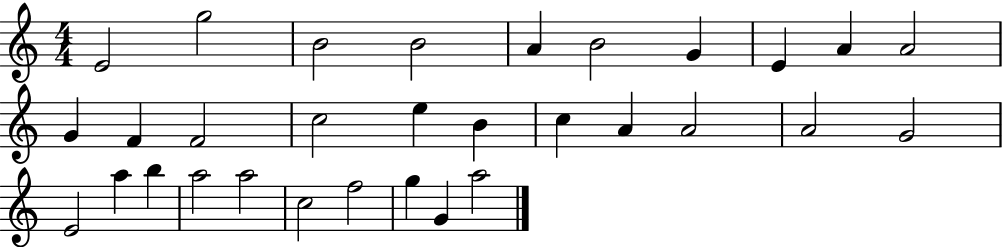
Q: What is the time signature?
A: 4/4